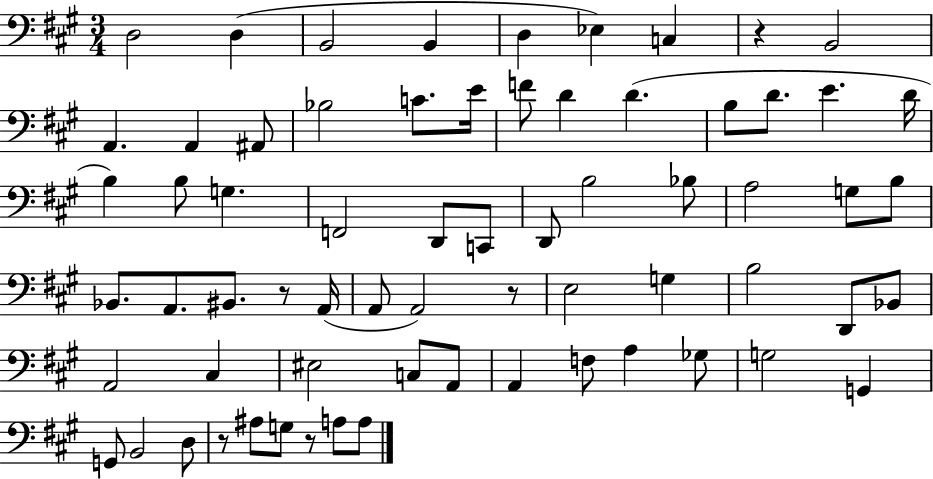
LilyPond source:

{
  \clef bass
  \numericTimeSignature
  \time 3/4
  \key a \major
  d2 d4( | b,2 b,4 | d4 ees4) c4 | r4 b,2 | \break a,4. a,4 ais,8 | bes2 c'8. e'16 | f'8 d'4 d'4.( | b8 d'8. e'4. d'16 | \break b4) b8 g4. | f,2 d,8 c,8 | d,8 b2 bes8 | a2 g8 b8 | \break bes,8. a,8. bis,8. r8 a,16( | a,8 a,2) r8 | e2 g4 | b2 d,8 bes,8 | \break a,2 cis4 | eis2 c8 a,8 | a,4 f8 a4 ges8 | g2 g,4 | \break g,8 b,2 d8 | r8 ais8 g8 r8 a8 a8 | \bar "|."
}